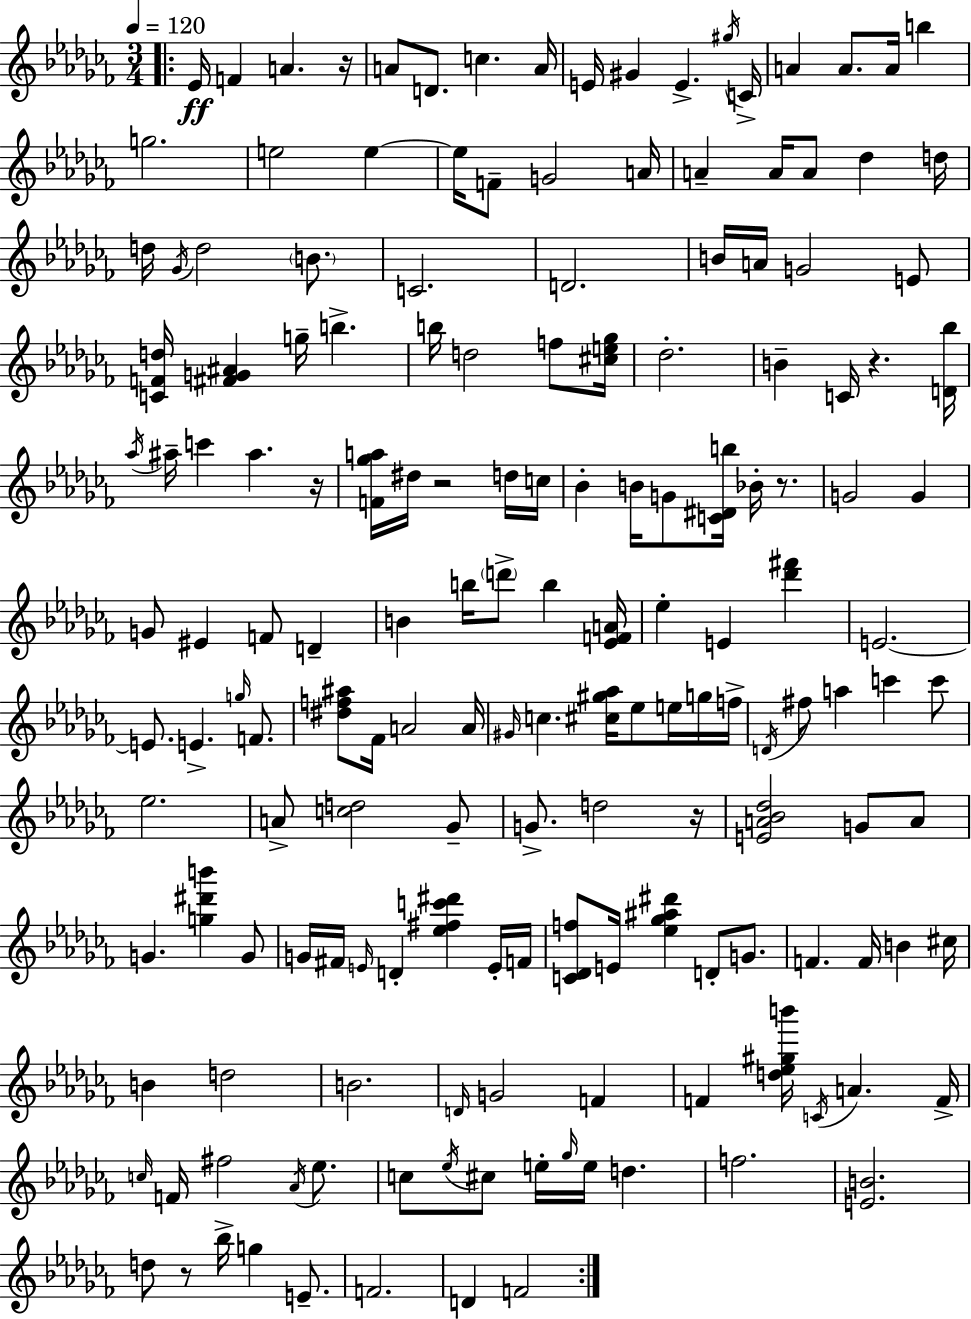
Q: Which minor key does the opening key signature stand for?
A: Ab minor